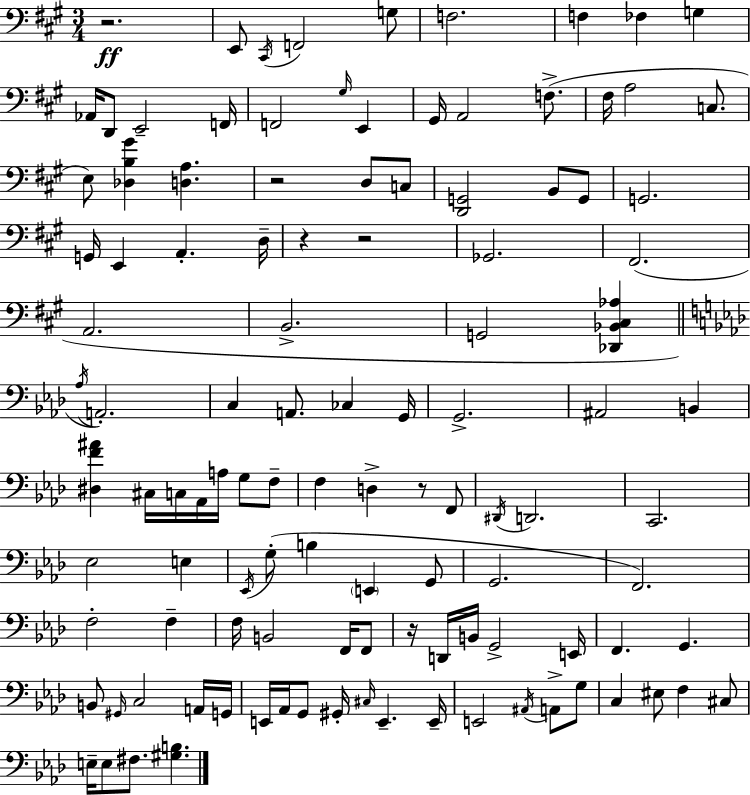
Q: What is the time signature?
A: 3/4